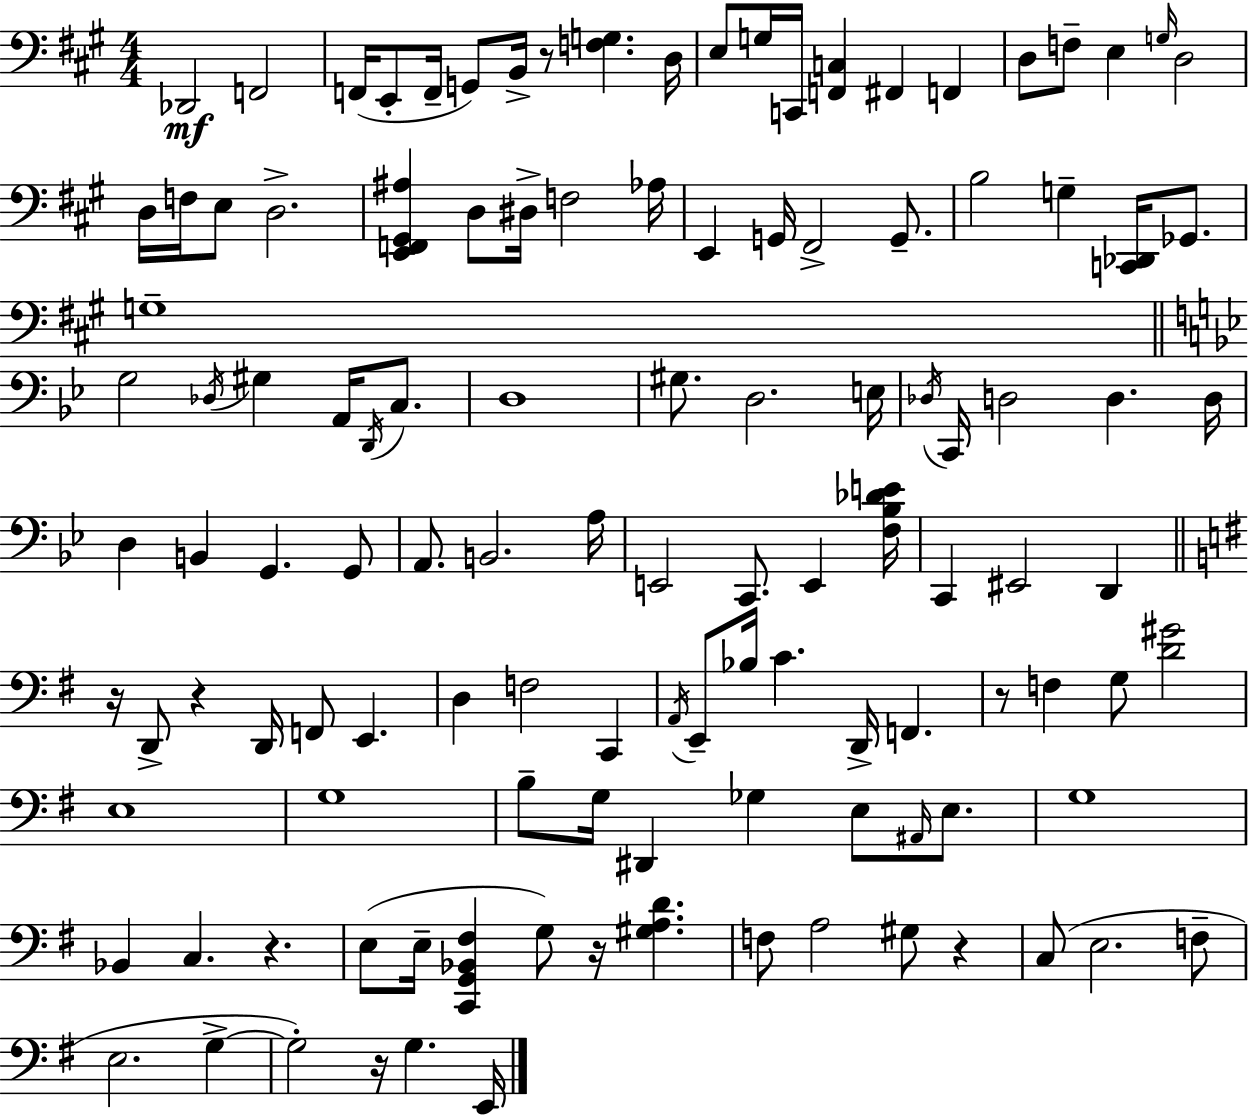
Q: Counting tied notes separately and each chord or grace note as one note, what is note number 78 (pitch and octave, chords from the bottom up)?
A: C4